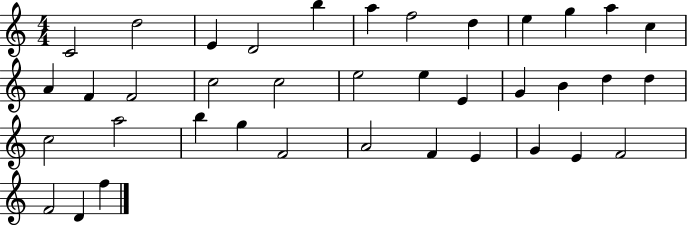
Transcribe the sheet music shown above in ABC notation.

X:1
T:
M:4/4
L:1/8
K:C
C4 d4 | E2 D4 b2 | a2 f4 d2 | e2 g2 a2 c2 |
A2 F2 F4 | c4 c4 | e4 e2 E2 | G2 B2 d2 d2 |
c4 a4 | b2 g2 F4 | A4 F2 E2 | G2 E2 F4 |
F4 D2 f2 |]